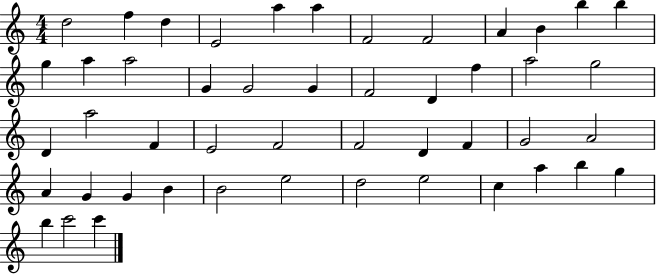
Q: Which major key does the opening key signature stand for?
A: C major